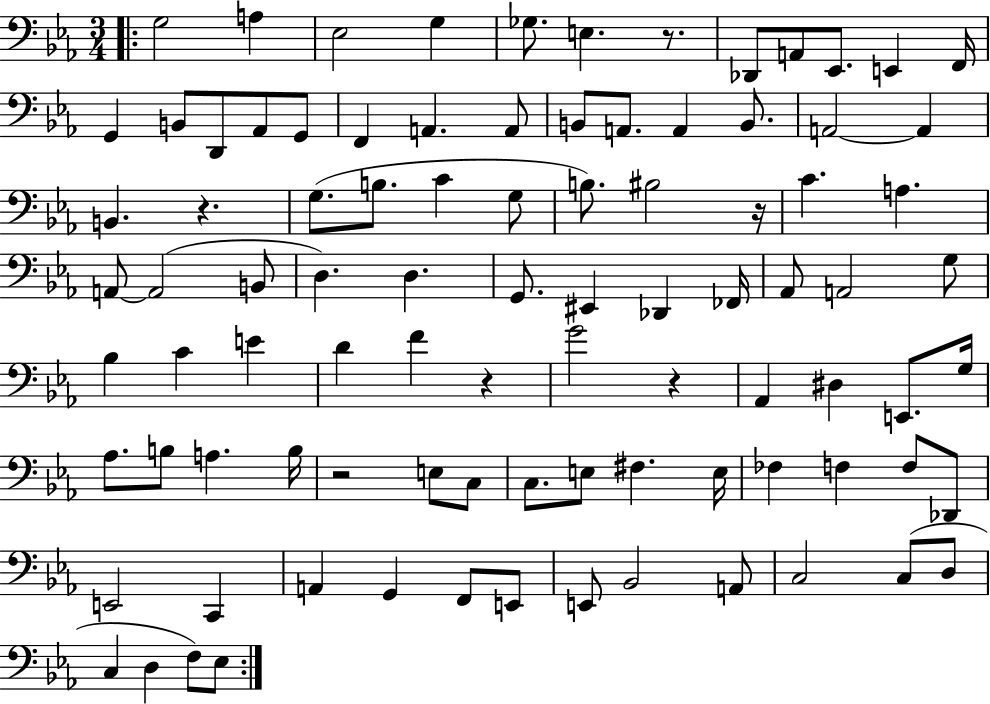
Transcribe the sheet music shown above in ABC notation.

X:1
T:
M:3/4
L:1/8
K:Eb clef=bass
|: G,4 =A,2 | E,4 G,2 | _G,3/2 =E,3 z3/2 | _D,, =A,, E,,3/2 =E,,2 F,,/2 |
G,,2 =B,, D,, A,, G,, | F,,2 =A,,3 =A,, | =B,, =A,,3/2 =A,,2 =B,,3/2 | =A,,4- =A,,2 |
=B,,3 z3 | (G,3/2 =B,3/2 C2 G, | =B,3/2) ^B,4 z/2 | C3 =A,3 |
=A,,- (=A,,4 =B,, | D,3) D,3 | G,,3/2 ^E,,2 _D,,2 _F,,/2 | A,, =A,,4 G, |
B,2 C2 =E2 | D2 F2 z2 | G4 z2 | A,,2 ^D,2 =E,,3/2 G,/2 |
A,3/2 =B, =A,3 =B,/2 | z4 =E, C, | C,3/2 =E, ^F,3 =E,/2 | _F,2 =F,2 =F, _D,, |
=E,,4 C,,2 | =A,,2 G,,2 F,, =E,, | =E,, B,,4 =A,, | C,4 (C, D, |
C,2 D,2 F,) E, :|